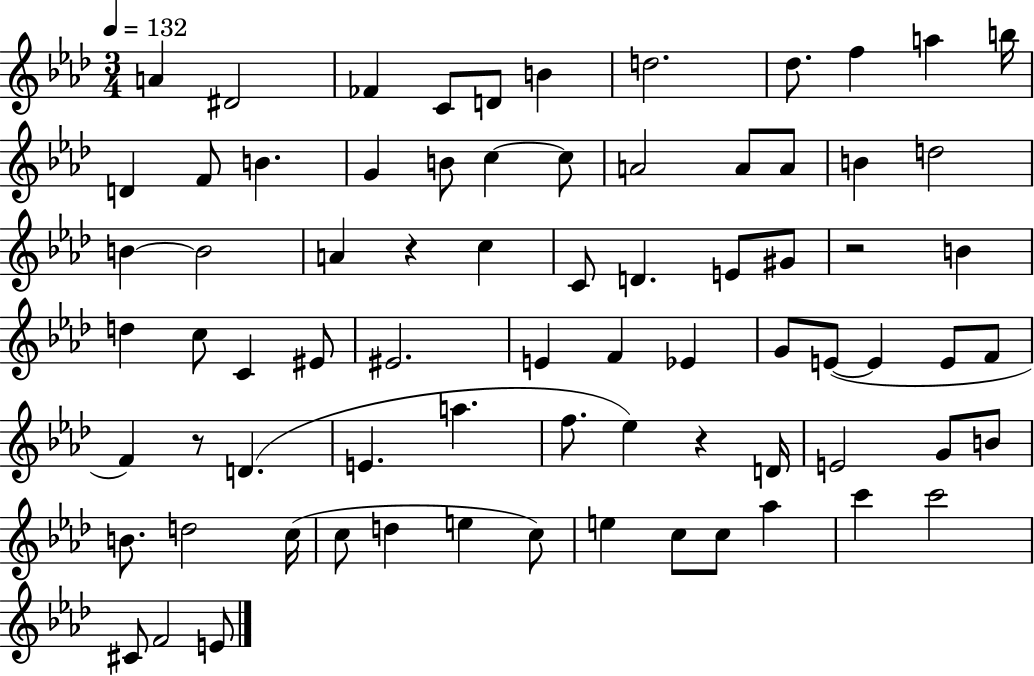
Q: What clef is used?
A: treble